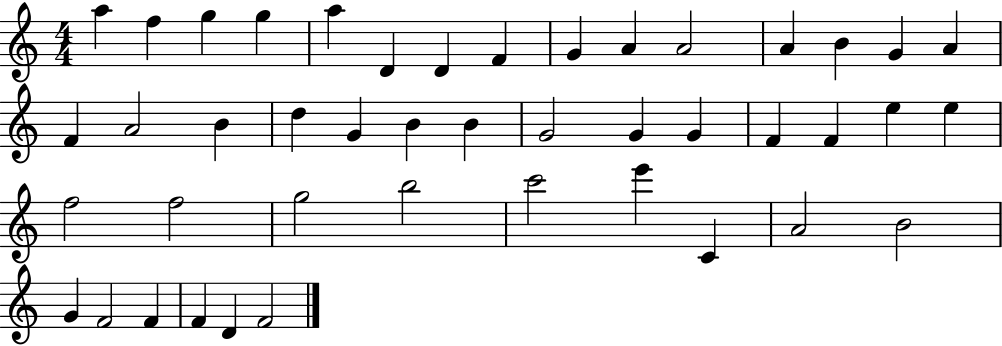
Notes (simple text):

A5/q F5/q G5/q G5/q A5/q D4/q D4/q F4/q G4/q A4/q A4/h A4/q B4/q G4/q A4/q F4/q A4/h B4/q D5/q G4/q B4/q B4/q G4/h G4/q G4/q F4/q F4/q E5/q E5/q F5/h F5/h G5/h B5/h C6/h E6/q C4/q A4/h B4/h G4/q F4/h F4/q F4/q D4/q F4/h